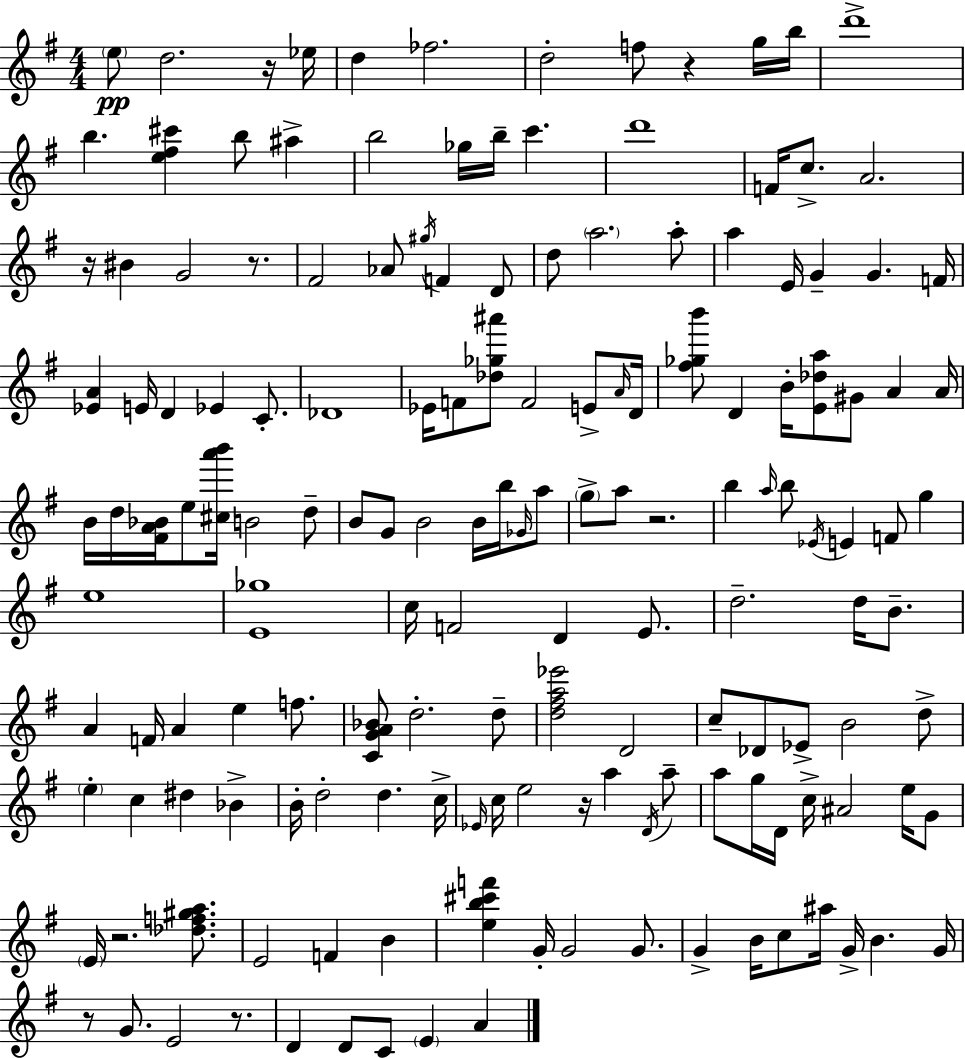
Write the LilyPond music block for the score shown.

{
  \clef treble
  \numericTimeSignature
  \time 4/4
  \key e \minor
  \parenthesize e''8\pp d''2. r16 ees''16 | d''4 fes''2. | d''2-. f''8 r4 g''16 b''16 | d'''1-> | \break b''4. <e'' fis'' cis'''>4 b''8 ais''4-> | b''2 ges''16 b''16-- c'''4. | d'''1 | f'16 c''8.-> a'2. | \break r16 bis'4 g'2 r8. | fis'2 aes'8 \acciaccatura { gis''16 } f'4 d'8 | d''8 \parenthesize a''2. a''8-. | a''4 e'16 g'4-- g'4. f'16 | \break <ees' a'>4 e'16 d'4 ees'4 c'8.-. | des'1 | ees'16 f'8 <des'' ges'' ais'''>8 f'2 e'8-> \grace { a'16 } d'16 | <fis'' ges'' b'''>8 d'4 b'16-. <e' des'' a''>8 gis'8 a'4 a'16 | \break b'16 d''16 <fis' a' bes'>16 e''8 <cis'' a''' b'''>16 b'2 d''8-- | b'8 g'8 b'2 b'16 b''16 \grace { ges'16 } a''8 | \parenthesize g''8-> a''8 r2. | b''4 \grace { a''16 } b''8 \acciaccatura { ees'16 } e'4 f'8 g''4 | \break e''1 | <e' ges''>1 | c''16 f'2 d'4 e'8. | d''2.-- d''16 b'8.-- | \break a'4 f'16 a'4 e''4 f''8. | <c' g' a' bes'>8 d''2.-. d''8-- | <d'' fis'' a'' ees'''>2 d'2 | c''8-- des'8 ees'8-> b'2 d''8-> | \break \parenthesize e''4-. c''4 dis''4 bes'4-> | b'16-. d''2-. d''4. c''16-> | \grace { ees'16 } c''16 e''2 r16 a''4 \acciaccatura { d'16 } a''8-- | a''8 g''16 d'16 c''16-> ais'2 e''16 g'8 | \break \parenthesize e'16 r2. <des'' f'' gis'' a''>8. | e'2 f'4 b'4 | <e'' b'' cis''' f'''>4 g'16-. g'2 g'8. | g'4-> b'16 c''8 ais''16 g'16-> b'4. g'16 | \break r8 g'8. e'2 r8. | d'4 d'8 c'8 \parenthesize e'4 a'4 | \bar "|."
}